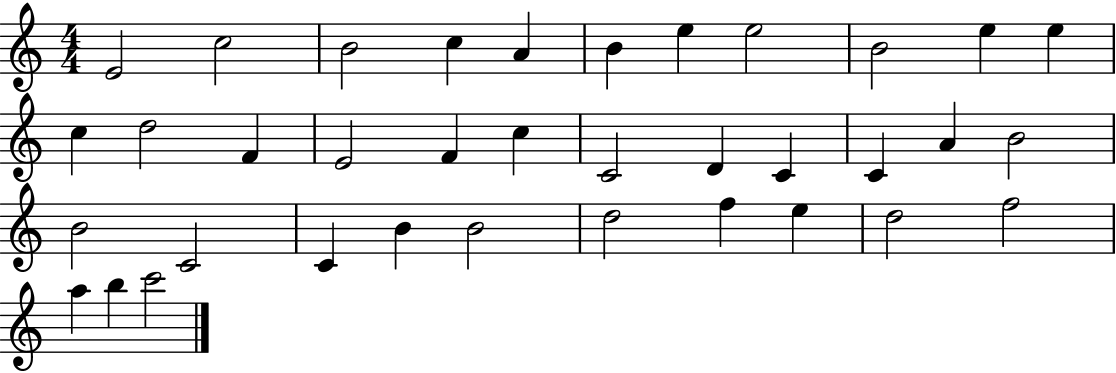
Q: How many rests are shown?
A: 0